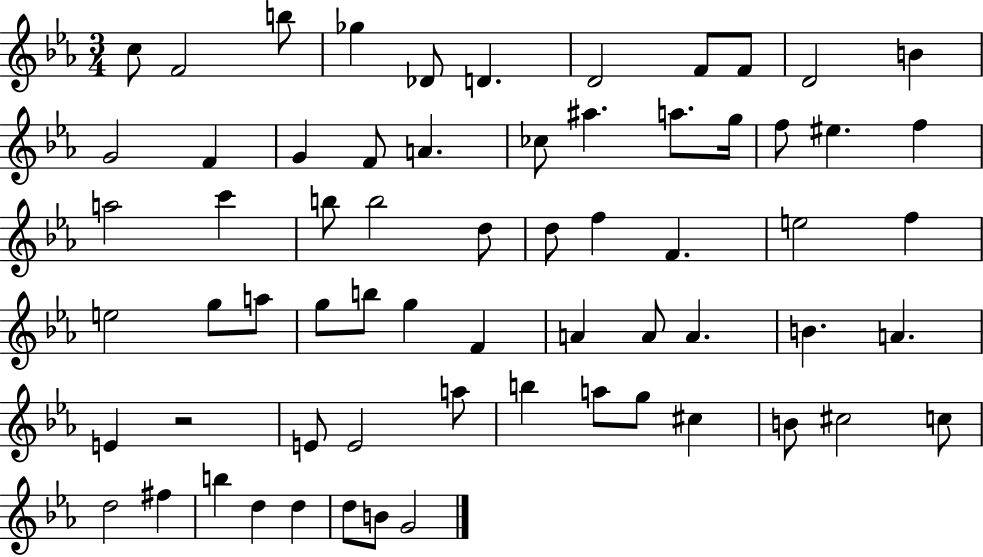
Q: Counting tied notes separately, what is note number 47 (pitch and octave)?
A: E4